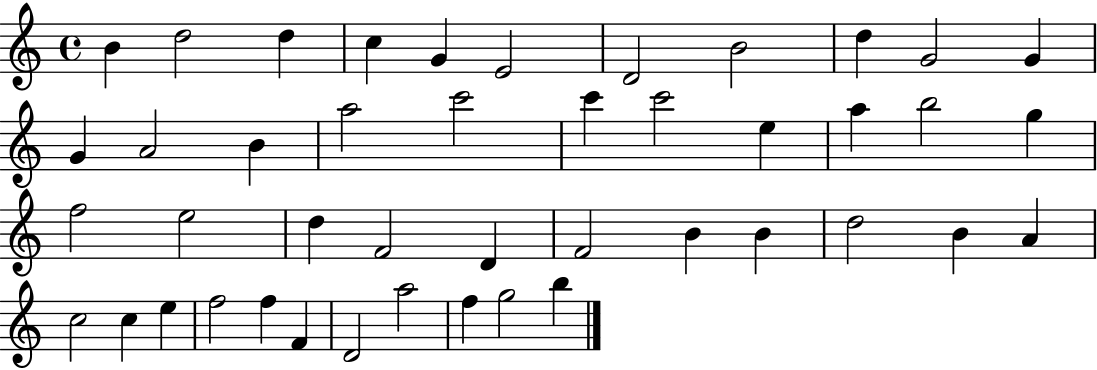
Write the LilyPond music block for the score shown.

{
  \clef treble
  \time 4/4
  \defaultTimeSignature
  \key c \major
  b'4 d''2 d''4 | c''4 g'4 e'2 | d'2 b'2 | d''4 g'2 g'4 | \break g'4 a'2 b'4 | a''2 c'''2 | c'''4 c'''2 e''4 | a''4 b''2 g''4 | \break f''2 e''2 | d''4 f'2 d'4 | f'2 b'4 b'4 | d''2 b'4 a'4 | \break c''2 c''4 e''4 | f''2 f''4 f'4 | d'2 a''2 | f''4 g''2 b''4 | \break \bar "|."
}